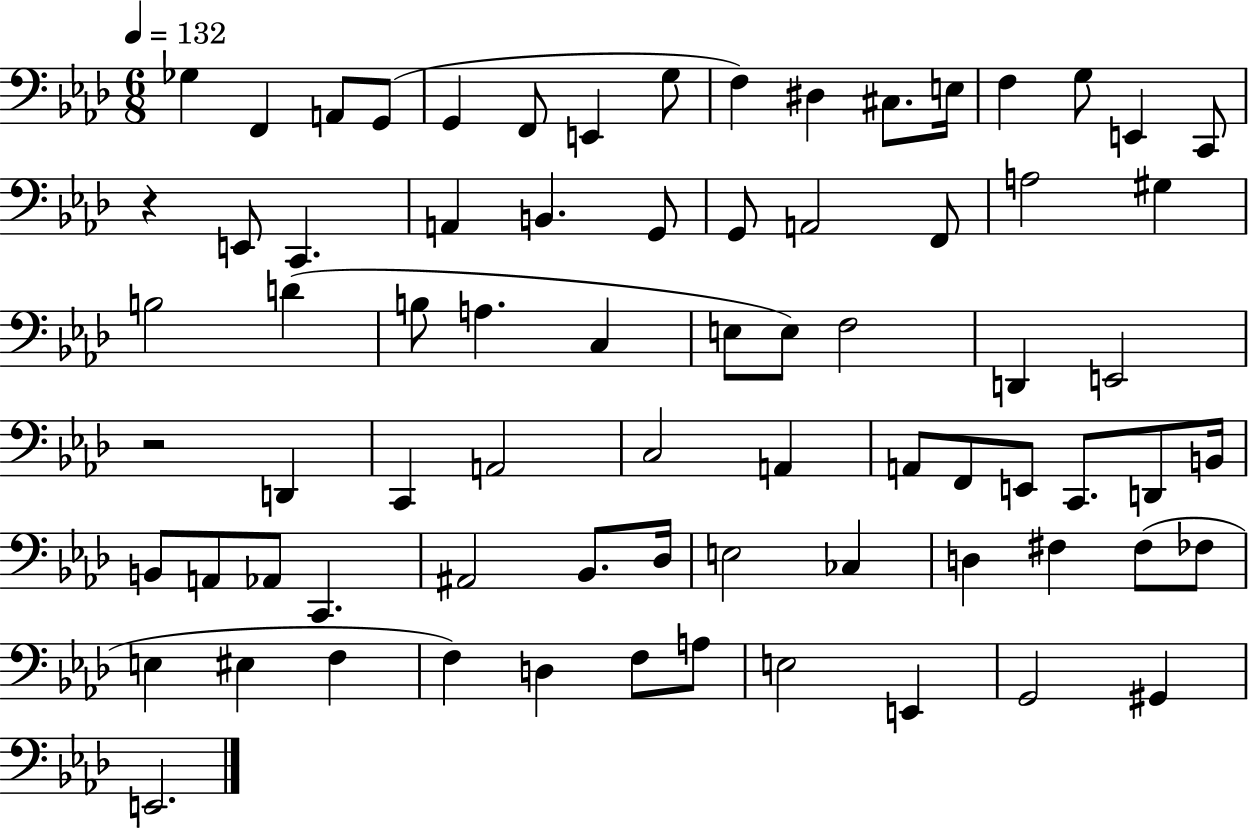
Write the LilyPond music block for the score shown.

{
  \clef bass
  \numericTimeSignature
  \time 6/8
  \key aes \major
  \tempo 4 = 132
  ges4 f,4 a,8 g,8( | g,4 f,8 e,4 g8 | f4) dis4 cis8. e16 | f4 g8 e,4 c,8 | \break r4 e,8 c,4. | a,4 b,4. g,8 | g,8 a,2 f,8 | a2 gis4 | \break b2 d'4( | b8 a4. c4 | e8 e8) f2 | d,4 e,2 | \break r2 d,4 | c,4 a,2 | c2 a,4 | a,8 f,8 e,8 c,8. d,8 b,16 | \break b,8 a,8 aes,8 c,4. | ais,2 bes,8. des16 | e2 ces4 | d4 fis4 fis8( fes8 | \break e4 eis4 f4 | f4) d4 f8 a8 | e2 e,4 | g,2 gis,4 | \break e,2. | \bar "|."
}